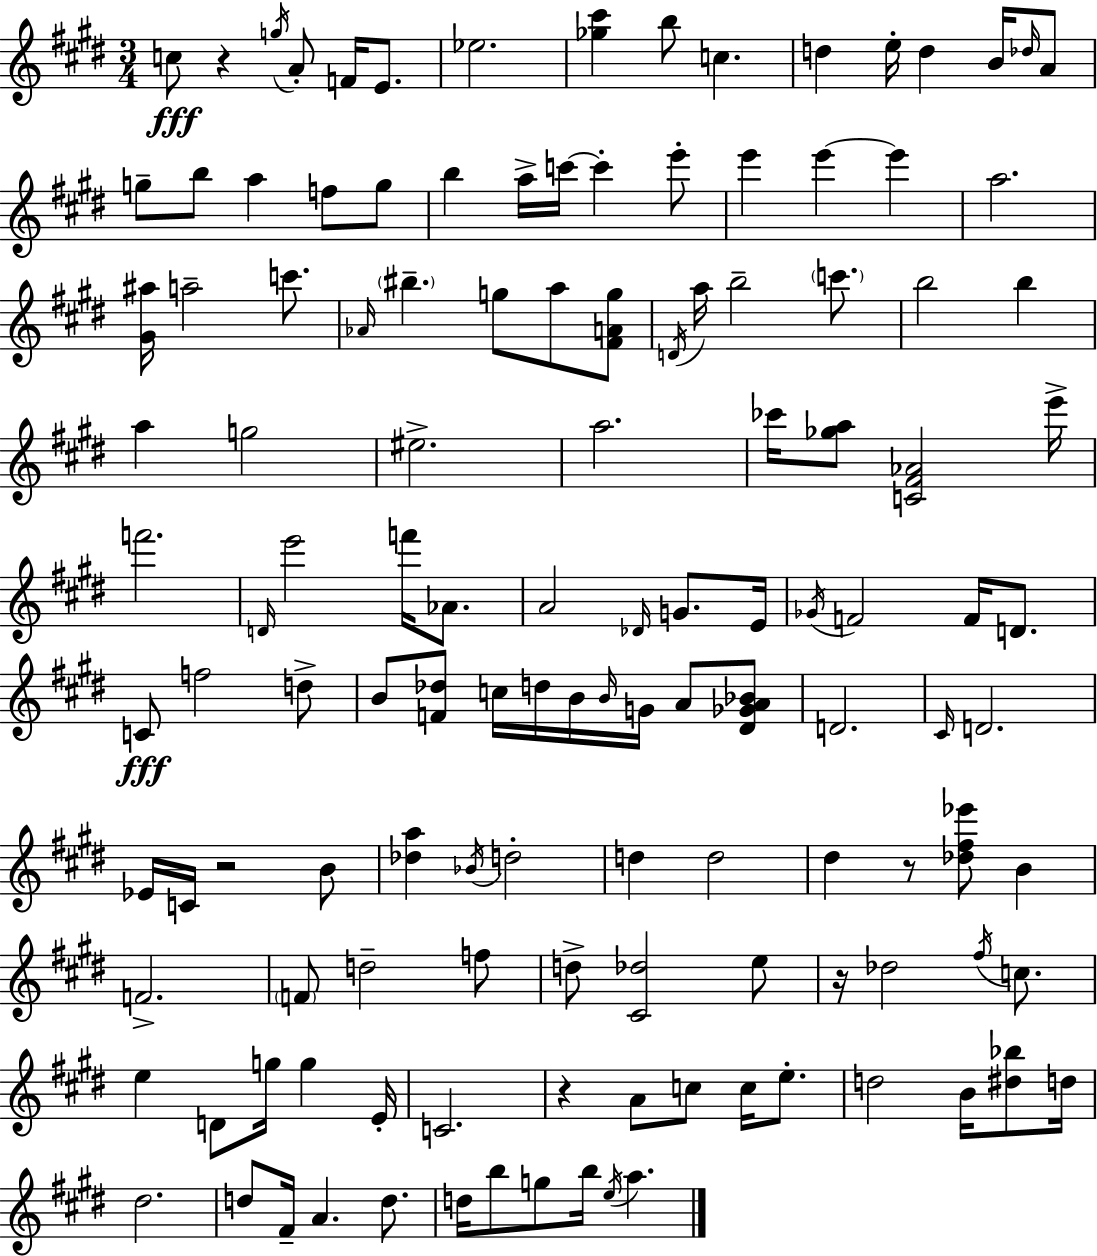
{
  \clef treble
  \numericTimeSignature
  \time 3/4
  \key e \major
  c''8\fff r4 \acciaccatura { g''16 } a'8-. f'16 e'8. | ees''2. | <ges'' cis'''>4 b''8 c''4. | d''4 e''16-. d''4 b'16 \grace { des''16 } a'8 | \break g''8-- b''8 a''4 f''8 g''8 | b''4 a''16-> c'''16~ c'''4-. e'''8-. | e'''4 e'''4~ e'''4 | a''2. | \break <gis' ais''>16 a''2-- c'''8. | \grace { aes'16 } \parenthesize bis''4.-- g''8 a''8 <fis' a' g''>8 | \acciaccatura { d'16 } a''16 b''2-- \parenthesize c'''8. | b''2 b''4 | \break a''4 g''2 | eis''2.-> | a''2. | ces'''16 <ges'' a''>8 <c' fis' aes'>2 e'''16-> | \break f'''2. | \grace { d'16 } e'''2 f'''16 aes'8. | a'2 \grace { des'16 } g'8. e'16 | \acciaccatura { ges'16 } f'2 f'16 d'8. | \break c'8\fff f''2 d''8-> | b'8 <f' des''>8 c''16 d''16 b'16 \grace { b'16 } g'16 a'8 <dis' ges' a' bes'>8 | d'2. | \grace { cis'16 } d'2. | \break ees'16 c'16 r2 b'8 | <des'' a''>4 \acciaccatura { bes'16 } d''2-. | d''4 d''2 | dis''4 r8 <des'' fis'' ees'''>8 b'4 | \break f'2.-> | \parenthesize f'8 d''2-- f''8 | d''8-> <cis' des''>2 e''8 | r16 des''2 \acciaccatura { fis''16 } c''8. | \break e''4 d'8 g''16 g''4 e'16-. | c'2. | r4 a'8 c''8 c''16 e''8.-. | d''2 b'16 <dis'' bes''>8 d''16 | \break dis''2. | d''8 fis'16-- a'4. d''8. | d''16 b''8 g''8 b''16 \acciaccatura { e''16 } a''4. | \bar "|."
}